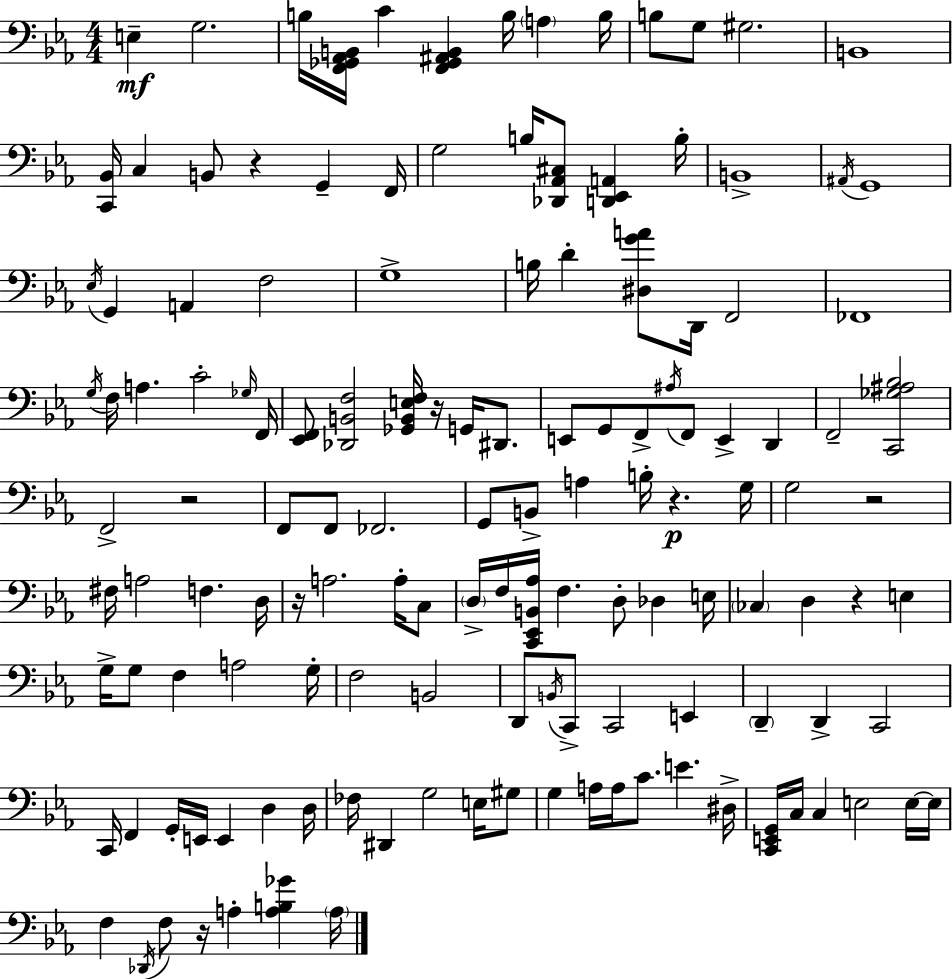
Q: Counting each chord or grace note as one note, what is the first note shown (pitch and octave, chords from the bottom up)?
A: E3